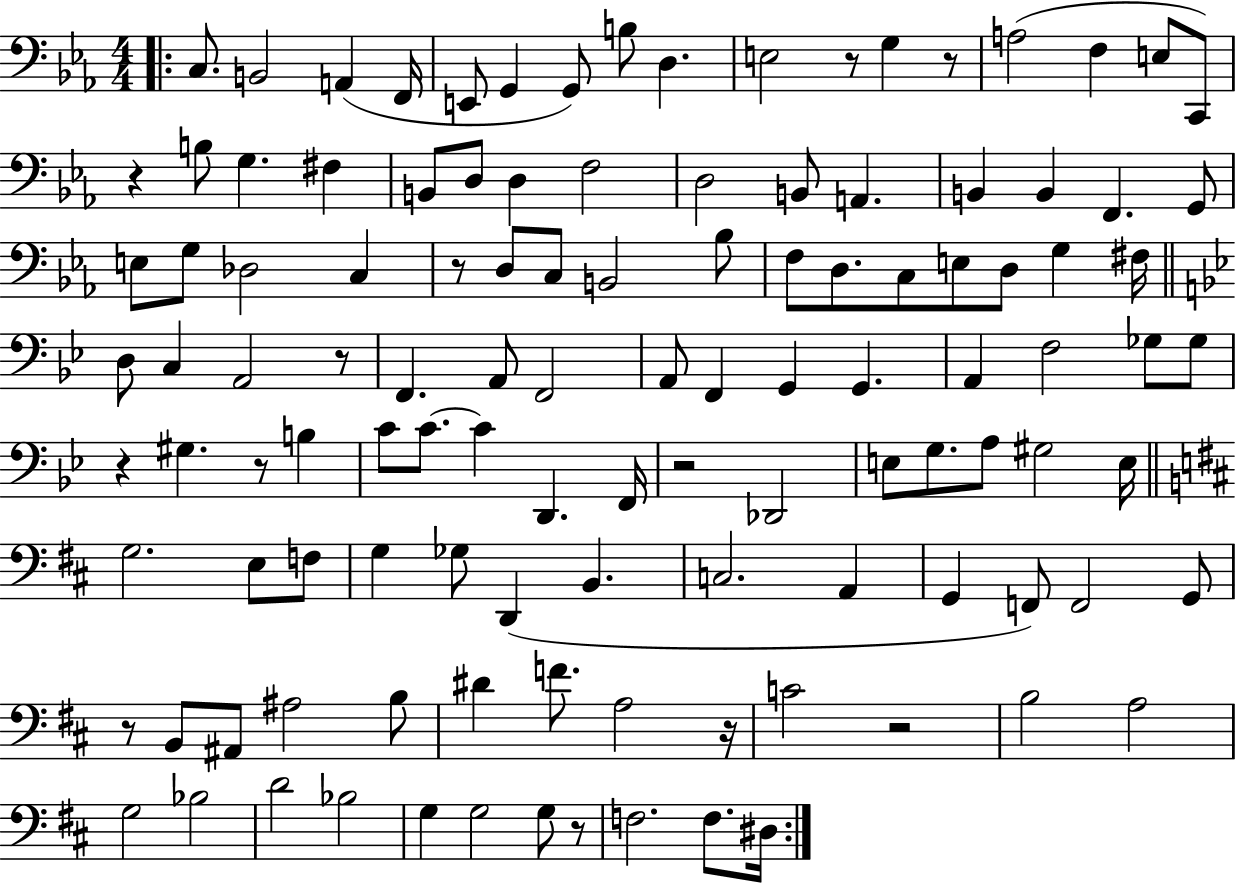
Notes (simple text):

C3/e. B2/h A2/q F2/s E2/e G2/q G2/e B3/e D3/q. E3/h R/e G3/q R/e A3/h F3/q E3/e C2/e R/q B3/e G3/q. F#3/q B2/e D3/e D3/q F3/h D3/h B2/e A2/q. B2/q B2/q F2/q. G2/e E3/e G3/e Db3/h C3/q R/e D3/e C3/e B2/h Bb3/e F3/e D3/e. C3/e E3/e D3/e G3/q F#3/s D3/e C3/q A2/h R/e F2/q. A2/e F2/h A2/e F2/q G2/q G2/q. A2/q F3/h Gb3/e Gb3/e R/q G#3/q. R/e B3/q C4/e C4/e. C4/q D2/q. F2/s R/h Db2/h E3/e G3/e. A3/e G#3/h E3/s G3/h. E3/e F3/e G3/q Gb3/e D2/q B2/q. C3/h. A2/q G2/q F2/e F2/h G2/e R/e B2/e A#2/e A#3/h B3/e D#4/q F4/e. A3/h R/s C4/h R/h B3/h A3/h G3/h Bb3/h D4/h Bb3/h G3/q G3/h G3/e R/e F3/h. F3/e. D#3/s